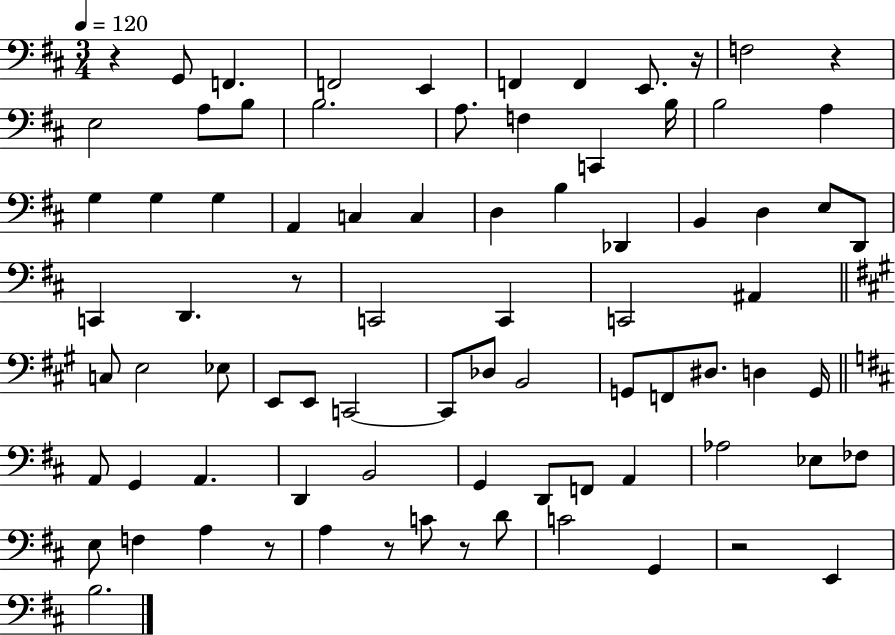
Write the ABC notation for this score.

X:1
T:
M:3/4
L:1/8
Q:1/4=120
K:D clef=bass
z2 G,, =F,,3 | =F,,4 E,,2 | =F,,2 =F,,2 E,,3/2 z/2 | =F,4 z2 |
E,4 A, B, | B,6 | A,3/2 =F,2 =C,,2 B,/2 | B,4 A,2 |
G,2 G,2 G,2 | A,,2 =C,2 =C,2 | D,2 B,2 _D,,2 | B,,2 D,2 E, D,, |
=C,,2 D,,3 z | =C,,4 =C,,2 | =C,,4 ^A,,2 ||
K:A clef=bass
=C, E,4 _E, | E,, E,, =C,,4- | =C,, _D, B,,4 | =G,, =F,, ^D,3/2 =D,2 =G,,/2 ||
K:Bm clef=bass
A,, G,,2 A,,3 | D,,2 B,,4 | G,,2 D,, =F,, A,,2 | _A,4 _E, _F, |
E, =F,2 A,2 z | A,2 z =C z D | =C4 G,,2 | z4 E,,2 |
B,6 |]